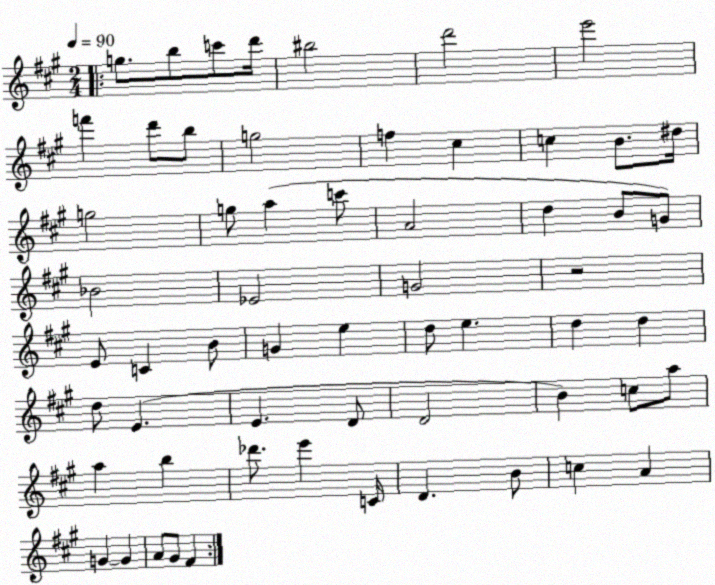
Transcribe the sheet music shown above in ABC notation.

X:1
T:
M:2/4
L:1/8
Q:1/4=90
K:A
|: =g3/2 b =c' d'/2 | ^b4 | d'4 | e'4 |
=f'2 d' b | =g4 | =f2 c2 | =c2 B3/2 ^d/2 |
=g4 | =g (a2 =c' | A4 | d2 B =G) |
_B4 | _E4 | =G4 | z4 |
E =C2 B | =G2 e2 | d e3 | d2 d2 |
d (E3 | E3 D | D4 | B2) =c a |
a2 b2 | _d'3/2 e'2 =C/2 | D3 B | =c2 A2 |
=G2- =G2 | A G F2 :|